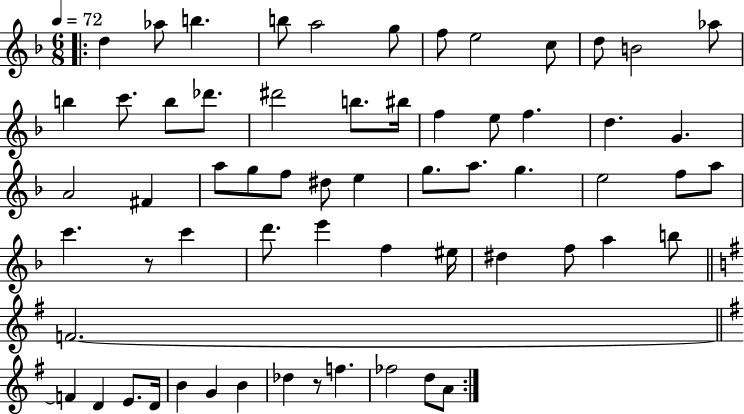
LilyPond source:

{
  \clef treble
  \numericTimeSignature
  \time 6/8
  \key f \major
  \tempo 4 = 72
  \repeat volta 2 { \bar ".|:" d''4 aes''8 b''4. | b''8 a''2 g''8 | f''8 e''2 c''8 | d''8 b'2 aes''8 | \break b''4 c'''8. b''8 des'''8. | dis'''2 b''8. bis''16 | f''4 e''8 f''4. | d''4. g'4. | \break a'2 fis'4 | a''8 g''8 f''8 dis''8 e''4 | g''8. a''8. g''4. | e''2 f''8 a''8 | \break c'''4. r8 c'''4 | d'''8. e'''4 f''4 eis''16 | dis''4 f''8 a''4 b''8 | \bar "||" \break \key e \minor f'2.~ | \bar "||" \break \key g \major f'4 d'4 e'8. d'16 | b'4 g'4 b'4 | des''4 r8 f''4. | fes''2 d''8 a'8 | \break }
}